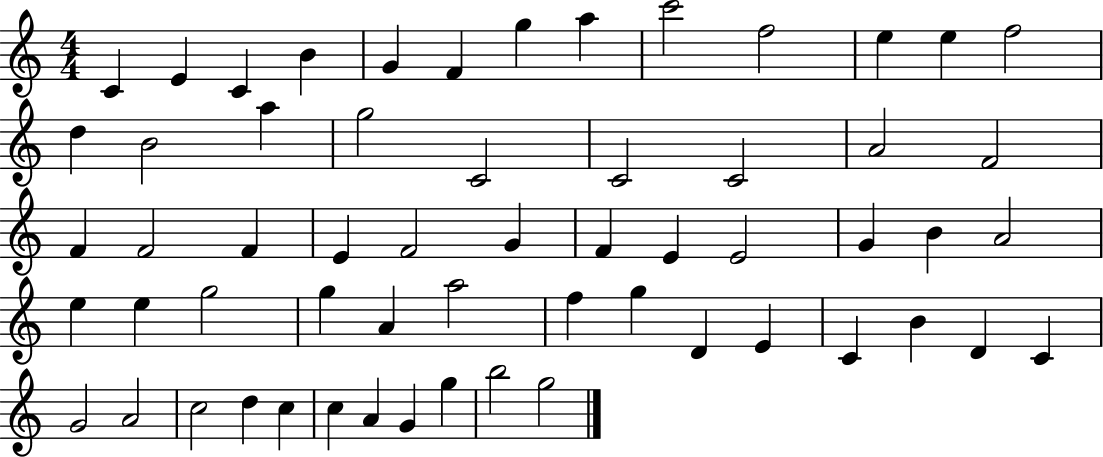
X:1
T:
M:4/4
L:1/8
K:C
C2 E2 C2 B2 | G2 F2 g2 a2 | c'4 f4 | e2 e2 f4 |
d2 B4 a2 | g4 C4 | C4 C4 | A4 F4 |
F2 F4 F2 | E2 F4 G2 | F2 E2 E4 | G2 B2 A4 |
e2 e2 g4 | g2 A2 a4 | f2 g2 D2 E2 | C2 B2 D2 C2 |
G4 A4 | c4 d2 c2 | c2 A2 G2 g2 | b4 g4 |]